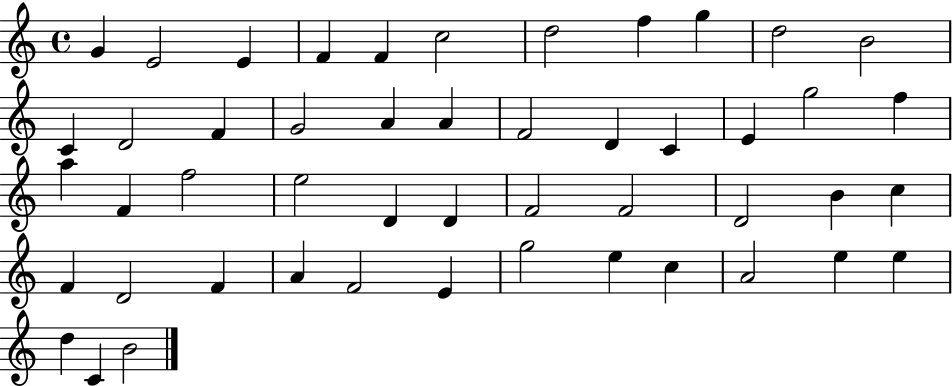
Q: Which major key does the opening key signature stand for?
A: C major